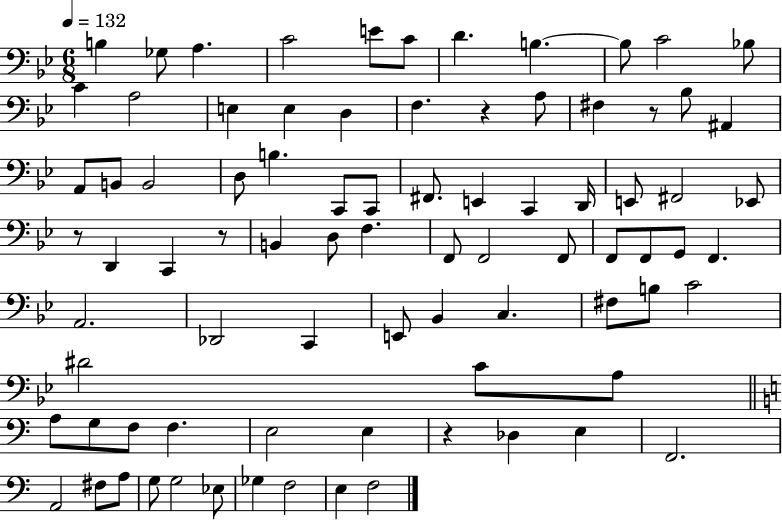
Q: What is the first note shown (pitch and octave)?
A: B3